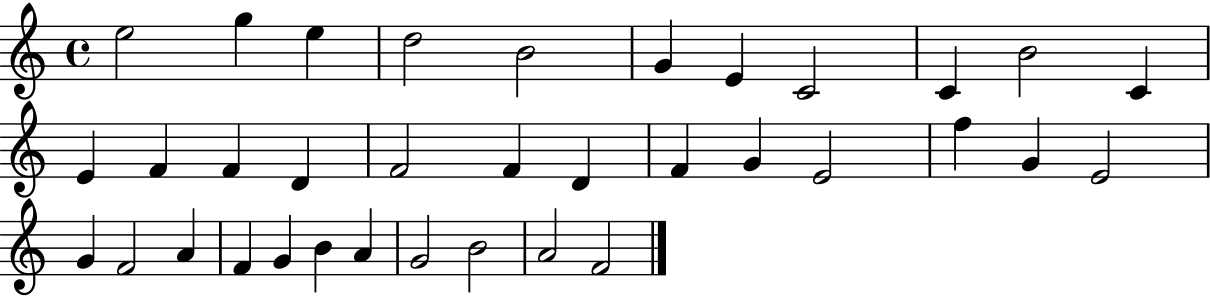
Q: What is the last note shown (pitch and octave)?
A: F4